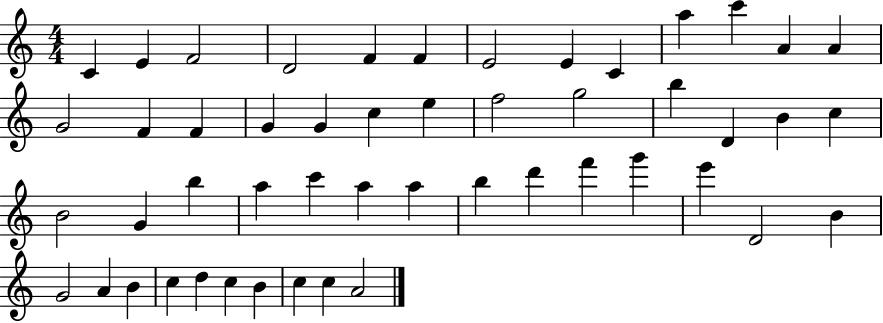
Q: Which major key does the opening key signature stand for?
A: C major